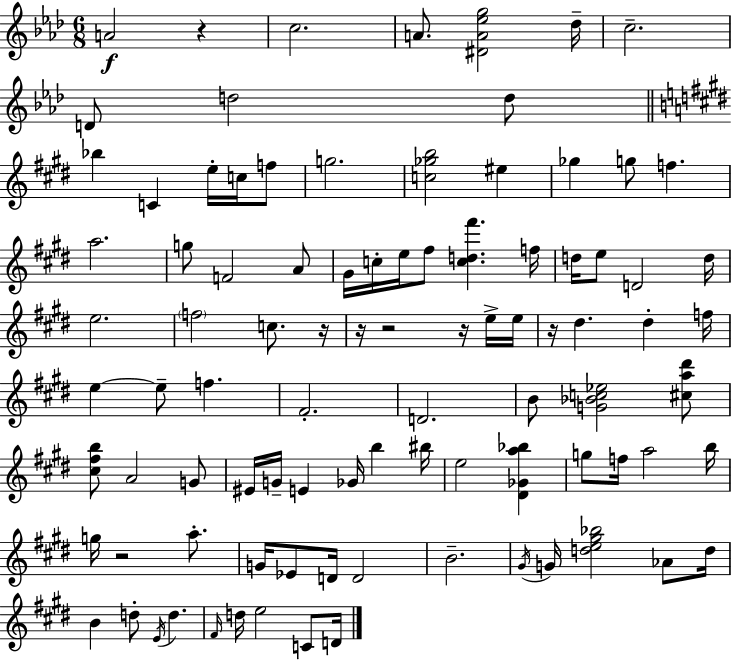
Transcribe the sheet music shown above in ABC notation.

X:1
T:
M:6/8
L:1/8
K:Ab
!f!=A4 z2 | c6 | =A3/2 [^D=Aeg]4 !tenuto!_d/2 | !tenuto!c6 |
=D =d4 =d ||
K:E
_b2 =C2 .e/2 =c/2 =f | =g6 | [=c_gb]4 ^e2 | _g2 =g =f3 |
a6 | =g =F4 A | G/2 .=c/2 e/2 f [=c=df']3 =f/2 | =d/2 e =D4 =d/2 |
e6 | =f4 =c3/2 z/2 | z/2 z4 z/2 !accent!e/2 e/2 | z/2 d3 .d2 =f/2 |
e2- !tenuto!e =f3 | .F6 | =D6 | B [=G_B=c_e]4 [^cad'] |
[cfb] A4 =G | ^E/2 !tenuto!=G/2 =E2 _G/2 b2 ^b/2 | e4 [D_Ga_b]2 | =g =f/2 a4 b/2 |
=g/2 z4 .a3/2 | =G/2 _E =D/2 =D4 | !tenuto!B6 | {/G/2} =G/2 [=de^g_b]4 _A =d/2 |
B2 .=d {/E/2} =d3 | {F/2} =d/2 e4 =C =D/2 |]